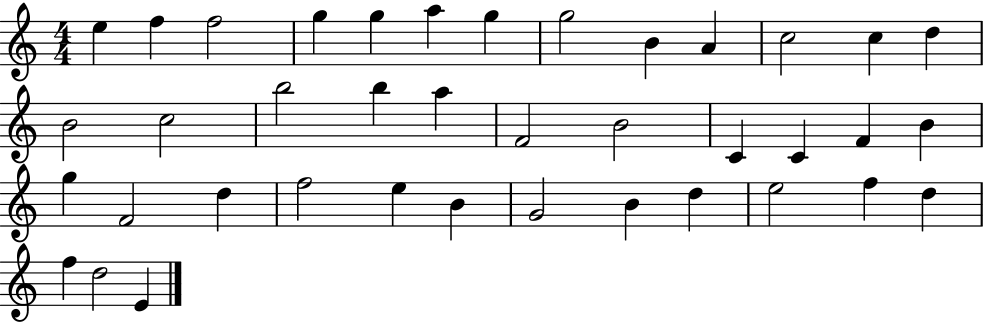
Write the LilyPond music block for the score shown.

{
  \clef treble
  \numericTimeSignature
  \time 4/4
  \key c \major
  e''4 f''4 f''2 | g''4 g''4 a''4 g''4 | g''2 b'4 a'4 | c''2 c''4 d''4 | \break b'2 c''2 | b''2 b''4 a''4 | f'2 b'2 | c'4 c'4 f'4 b'4 | \break g''4 f'2 d''4 | f''2 e''4 b'4 | g'2 b'4 d''4 | e''2 f''4 d''4 | \break f''4 d''2 e'4 | \bar "|."
}